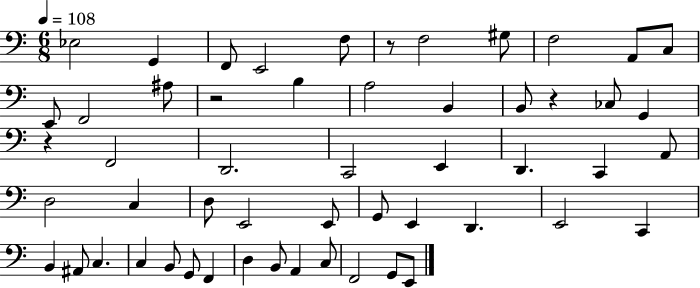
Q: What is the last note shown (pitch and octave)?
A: E2